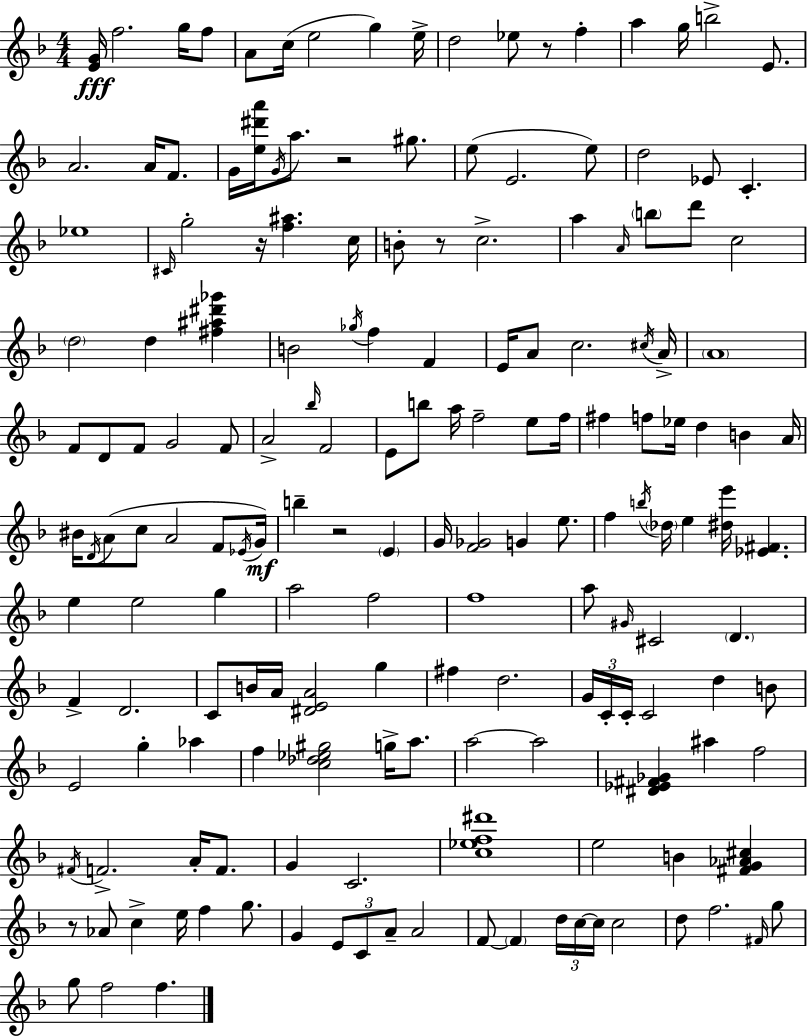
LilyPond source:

{
  \clef treble
  \numericTimeSignature
  \time 4/4
  \key d \minor
  <e' g'>16\fff f''2. g''16 f''8 | a'8 c''16( e''2 g''4) e''16-> | d''2 ees''8 r8 f''4-. | a''4 g''16 b''2-> e'8. | \break a'2. a'16 f'8. | g'16 <e'' dis''' a'''>16 \acciaccatura { g'16 } a''8. r2 gis''8. | e''8( e'2. e''8) | d''2 ees'8 c'4.-. | \break ees''1 | \grace { cis'16 } g''2-. r16 <f'' ais''>4. c''16 | b'8-. r8 c''2.-> | a''4 \grace { a'16 } \parenthesize b''8 d'''8 c''2 | \break \parenthesize d''2 d''4 <fis'' ais'' dis''' ges'''>4 | b'2 \acciaccatura { ges''16 } f''4 f'4 | e'16 a'8 c''2. \acciaccatura { cis''16 } a'16-> | \parenthesize a'1 | \break f'8 d'8 f'8 g'2 f'8 | a'2-> \grace { bes''16 } f'2 | e'8 b''8 a''16 f''2-- e''8 f''16 | fis''4 f''8 ees''16 d''4 b'4 a'16 | \break bis'16 \acciaccatura { d'16 } a'8( c''8 a'2 f'8 \acciaccatura { ees'16 }\mf g'16) | b''4-- r2 \parenthesize e'4 | g'16 <f' ges'>2 g'4 e''8. | f''4 \acciaccatura { b''16 } \parenthesize des''16 e''4 <dis'' e'''>16 <ees' fis'>4. | \break e''4 e''2 g''4 | a''2 f''2 | f''1 | a''8 \grace { gis'16 } cis'2 \parenthesize d'4. | \break f'4-> d'2. | c'8 b'16 a'16 <dis' e' a'>2 g''4 | fis''4 d''2. | \tuplet 3/2 { g'16 c'16-. c'16-. } c'2 d''4 b'8 | \break e'2 g''4-. aes''4 | f''4 <c'' des'' ees'' gis''>2 g''16-> a''8. | a''2~ a''2 | <dis' ees' fis' ges'>4 ais''4 f''2 | \break \acciaccatura { fis'16 } f'2.-> a'16-. f'8. | g'4 c'2. | <c'' ees'' f'' dis'''>1 | e''2 b'4 <fis' g' aes' cis''>4 | \break r8 aes'8 c''4-> e''16 f''4 g''8. | g'4 \tuplet 3/2 { e'8 c'8 a'8-- } a'2 | f'8~ \parenthesize f'4 \tuplet 3/2 { d''16 c''16~ c''16 } c''2 | d''8 f''2. \grace { fis'16 } g''8 | \break g''8 f''2 f''4. | \bar "|."
}